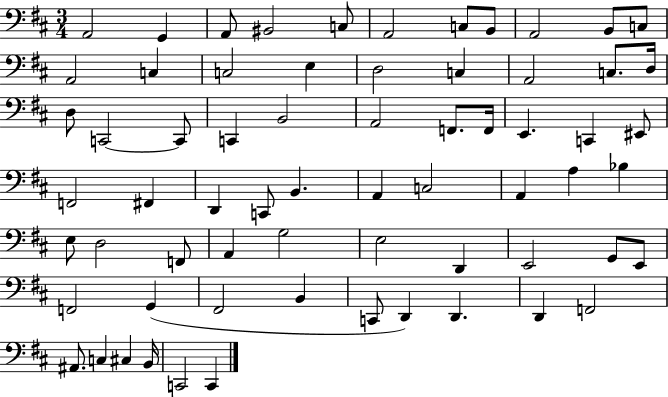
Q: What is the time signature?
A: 3/4